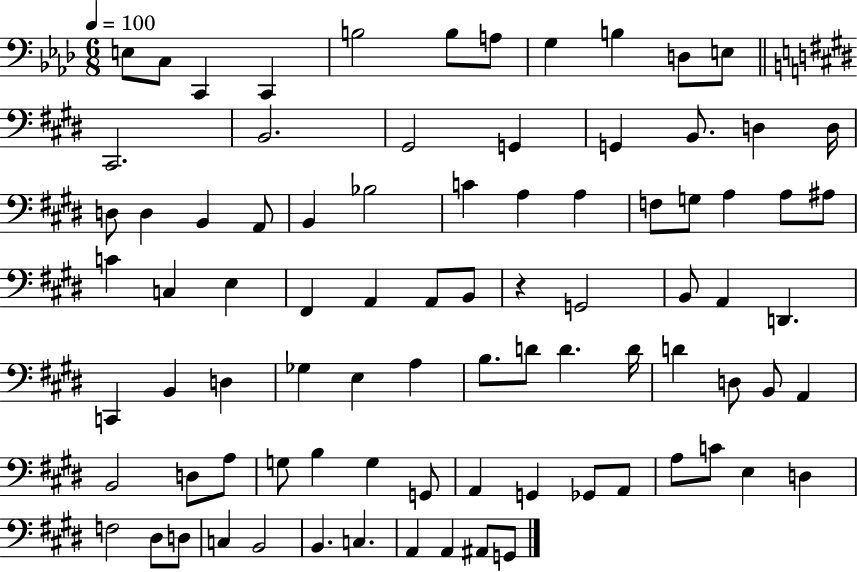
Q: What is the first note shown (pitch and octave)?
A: E3